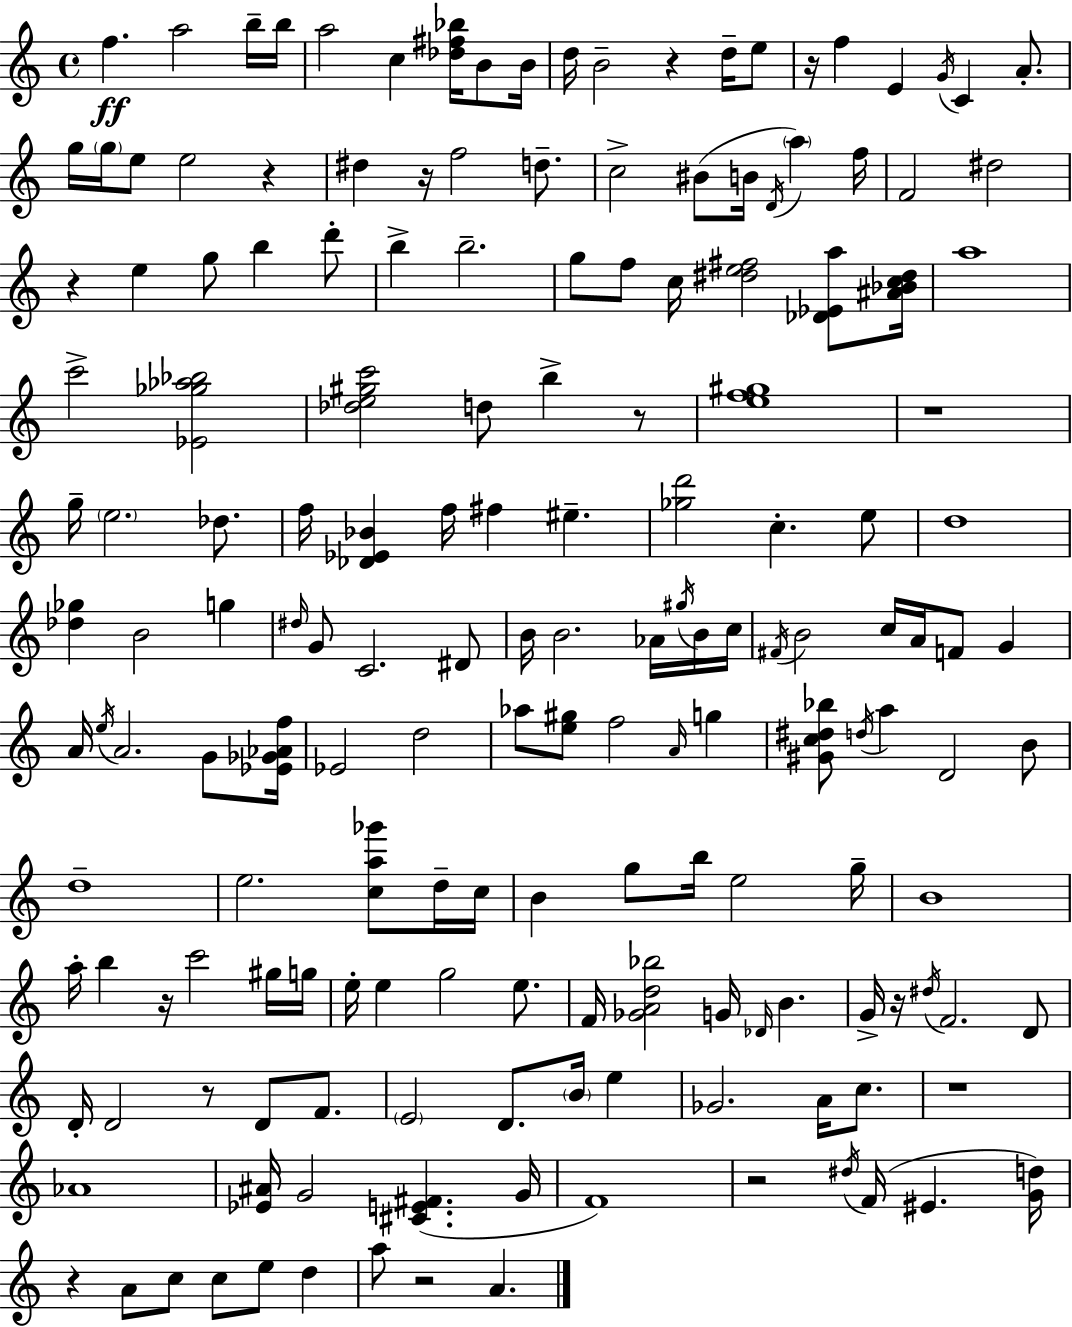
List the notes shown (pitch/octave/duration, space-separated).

F5/q. A5/h B5/s B5/s A5/h C5/q [Db5,F#5,Bb5]/s B4/e B4/s D5/s B4/h R/q D5/s E5/e R/s F5/q E4/q {G4/s} C4/q A4/e. G5/s G5/s E5/e E5/h R/q D#5/q R/s F5/h D5/e. C5/h B#4/e B4/s {D4/s} A5/q F5/s F4/h D#5/h R/q E5/q G5/e B5/q D6/e B5/q B5/h. G5/e F5/e C5/s [D#5,E5,F#5]/h [Db4,Eb4,A5]/e [A#4,Bb4,C5,D#5]/s A5/w C6/h [Eb4,Gb5,Ab5,Bb5]/h [Db5,E5,G#5,C6]/h D5/e B5/q R/e [E5,F5,G#5]/w R/w G5/s E5/h. Db5/e. F5/s [Db4,Eb4,Bb4]/q F5/s F#5/q E#5/q. [Gb5,D6]/h C5/q. E5/e D5/w [Db5,Gb5]/q B4/h G5/q {D#5/s} G4/e C4/h. D#4/e B4/s B4/h. Ab4/s {G#5/s} B4/s C5/s {F#4/s} B4/h C5/s A4/s F4/e G4/q A4/s {E5/s} A4/h. G4/e [Eb4,Gb4,Ab4,F5]/s Eb4/h D5/h Ab5/e [E5,G#5]/e F5/h {A4/s} G5/q [G#4,C5,D#5,Bb5]/e {D5/s} A5/q D4/h B4/e D5/w E5/h. [C5,A5,Gb6]/e D5/s C5/s B4/q G5/e B5/s E5/h G5/s B4/w A5/s B5/q R/s C6/h G#5/s G5/s E5/s E5/q G5/h E5/e. F4/s [Gb4,A4,D5,Bb5]/h G4/s {Db4/s} B4/q. G4/s R/s {D#5/s} F4/h. D4/e D4/s D4/h R/e D4/e F4/e. E4/h D4/e. B4/s E5/q Gb4/h. A4/s C5/e. R/w Ab4/w [Eb4,A#4]/s G4/h [C#4,E4,F#4]/q. G4/s F4/w R/h {D#5/s} F4/s E#4/q. [G4,D5]/s R/q A4/e C5/e C5/e E5/e D5/q A5/e R/h A4/q.